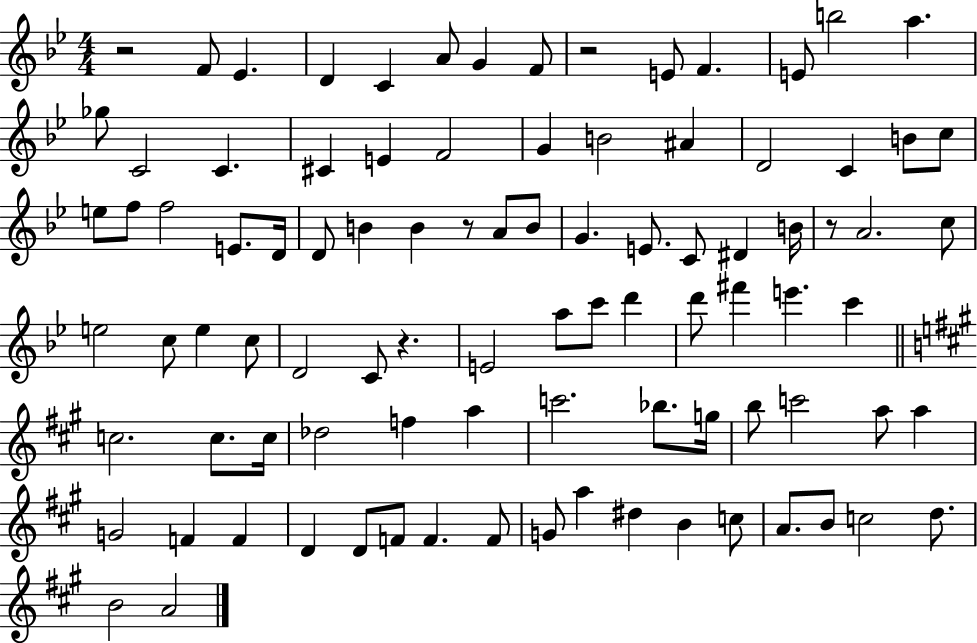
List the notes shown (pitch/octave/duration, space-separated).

R/h F4/e Eb4/q. D4/q C4/q A4/e G4/q F4/e R/h E4/e F4/q. E4/e B5/h A5/q. Gb5/e C4/h C4/q. C#4/q E4/q F4/h G4/q B4/h A#4/q D4/h C4/q B4/e C5/e E5/e F5/e F5/h E4/e. D4/s D4/e B4/q B4/q R/e A4/e B4/e G4/q. E4/e. C4/e D#4/q B4/s R/e A4/h. C5/e E5/h C5/e E5/q C5/e D4/h C4/e R/q. E4/h A5/e C6/e D6/q D6/e F#6/q E6/q. C6/q C5/h. C5/e. C5/s Db5/h F5/q A5/q C6/h. Bb5/e. G5/s B5/e C6/h A5/e A5/q G4/h F4/q F4/q D4/q D4/e F4/e F4/q. F4/e G4/e A5/q D#5/q B4/q C5/e A4/e. B4/e C5/h D5/e. B4/h A4/h